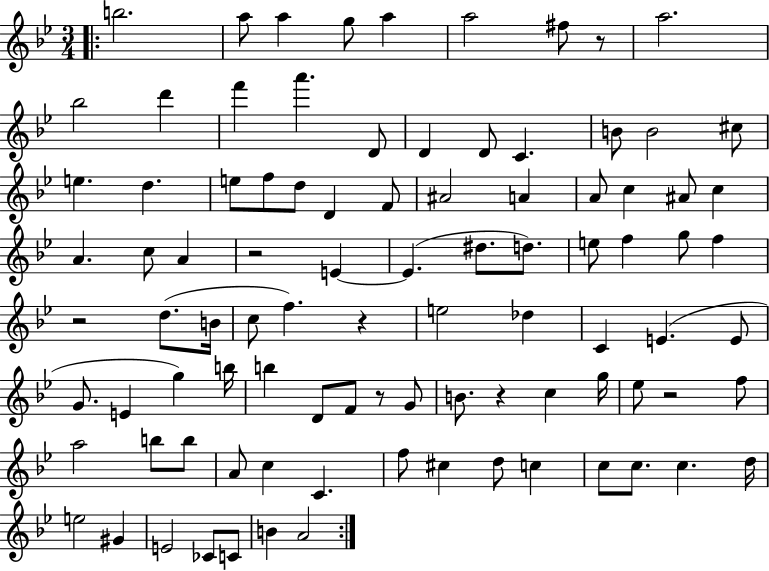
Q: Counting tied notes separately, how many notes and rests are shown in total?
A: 93